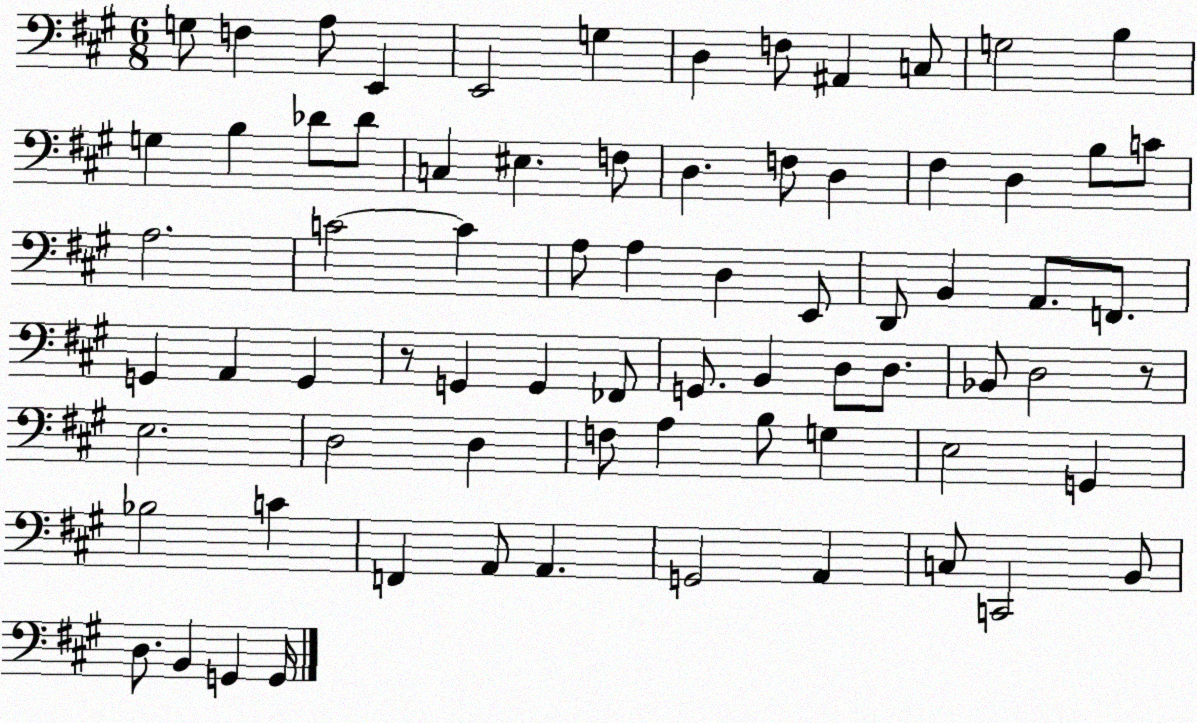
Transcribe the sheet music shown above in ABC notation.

X:1
T:
M:6/8
L:1/8
K:A clef=bass
=G, =F,2 A, E,,2 | E,,4 =G,2 | D,2 =F, ^A,,2 =C, | =G,4 B,2 |
=G,2 B,2 _D _D | =C,2 ^E,3 =F, | D,3 =F, D,2 | F,2 D,2 B, =C |
A,6 | =C4- =C2 | A, A,2 D,2 E,, | D,, B,,2 A,,3/2 =F,,3/2 |
=G,,2 A,,2 =G,,2 | z =G,,2 =G,,2 _F,, | =G,,3/2 B,,2 D, D,3/2 | _B,, D,4 z |
E,6 | D,4 D,2 | =F, A,2 B, =G,2 | E,4 =G,,2 |
_B,4 =C2 | =F,,2 A,, A,,3 | =G,,4 A,,2 | =C, =C,,4 B,, |
D,3/2 B,,2 =G,,2 =G,,/2 |]